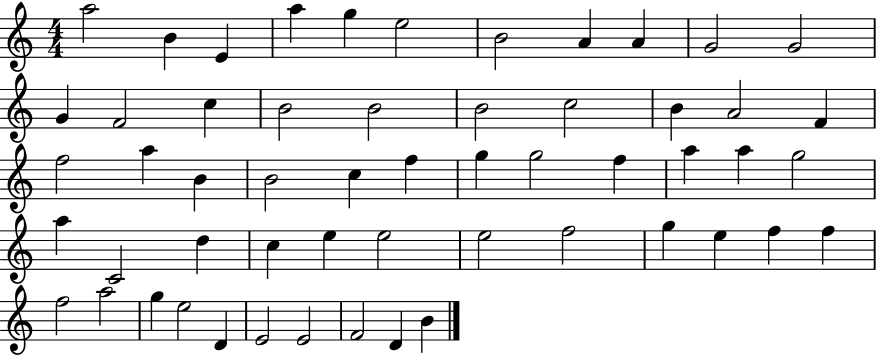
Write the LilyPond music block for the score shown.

{
  \clef treble
  \numericTimeSignature
  \time 4/4
  \key c \major
  a''2 b'4 e'4 | a''4 g''4 e''2 | b'2 a'4 a'4 | g'2 g'2 | \break g'4 f'2 c''4 | b'2 b'2 | b'2 c''2 | b'4 a'2 f'4 | \break f''2 a''4 b'4 | b'2 c''4 f''4 | g''4 g''2 f''4 | a''4 a''4 g''2 | \break a''4 c'2 d''4 | c''4 e''4 e''2 | e''2 f''2 | g''4 e''4 f''4 f''4 | \break f''2 a''2 | g''4 e''2 d'4 | e'2 e'2 | f'2 d'4 b'4 | \break \bar "|."
}